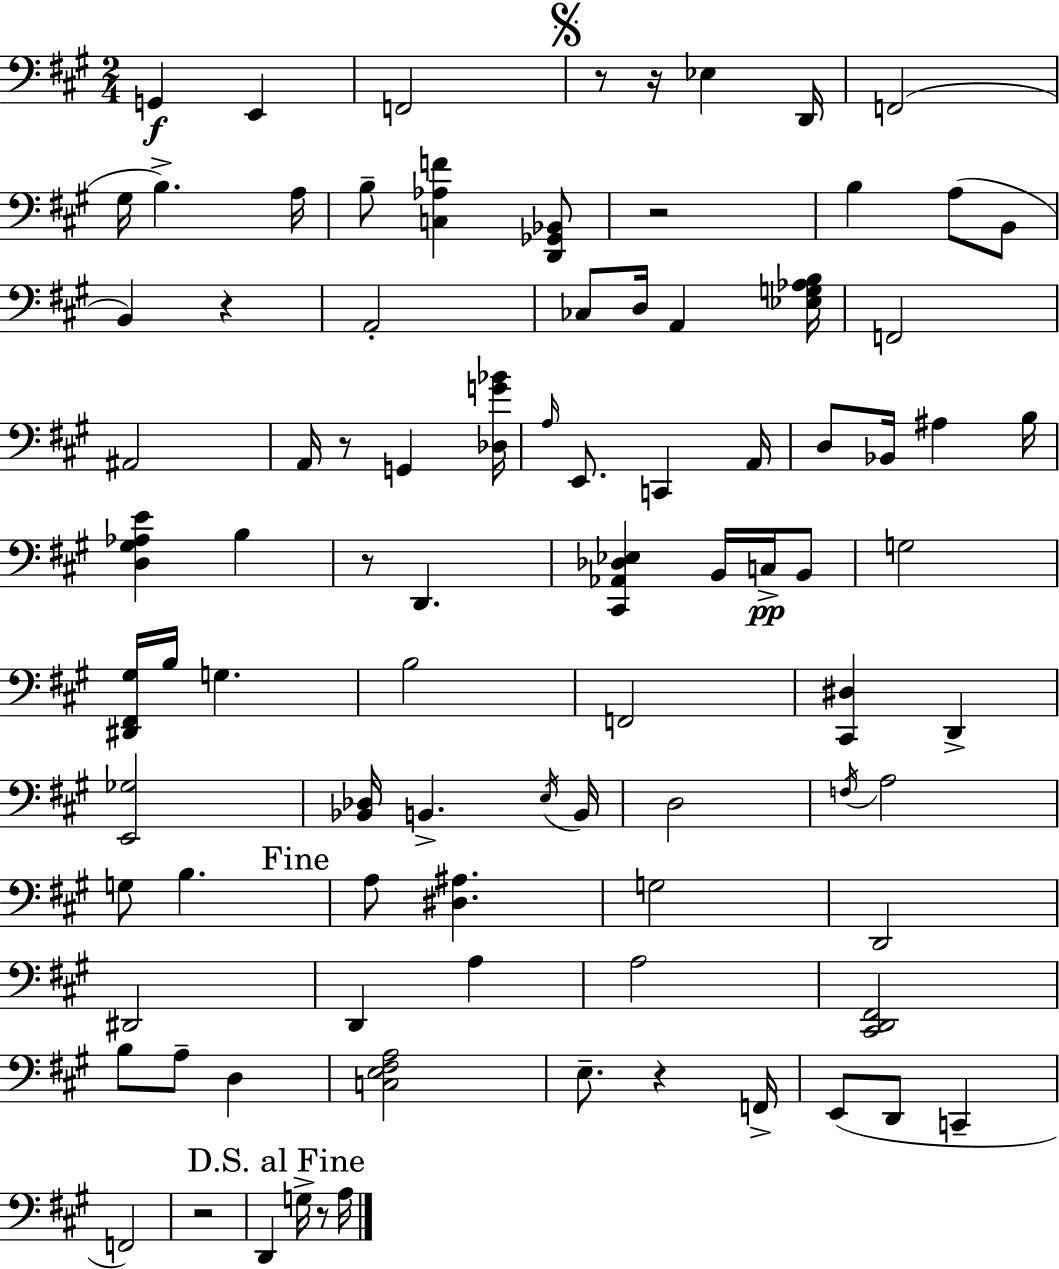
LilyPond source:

{
  \clef bass
  \numericTimeSignature
  \time 2/4
  \key a \major
  g,4\f e,4 | f,2 | \mark \markup { \musicglyph "scripts.segno" } r8 r16 ees4 d,16 | f,2( | \break gis16 b4.->) a16 | b8-- <c aes f'>4 <d, ges, bes,>8 | r2 | b4 a8( b,8 | \break b,4) r4 | a,2-. | ces8 d16 a,4 <ees g aes b>16 | f,2 | \break ais,2 | a,16 r8 g,4 <des g' bes'>16 | \grace { a16 } e,8. c,4 a,16 | d8 bes,16 ais4 b16 | \break <d gis aes e'>4 b4 | r8 d,4. | <cis, aes, des ees>4 b,16 c16->\pp b,8 | g2 | \break <dis, fis, gis>16 b16 g4. | b2 | f,2 | <cis, dis>4 d,4-> | \break <e, ges>2 | <bes, des>16 b,4.-> \acciaccatura { e16 } b,16 | d2 | \acciaccatura { f16 } a2 | \break g8 b4. | \once \override Score.RehearsalMark.break-visibility = #begin-of-line-invisible \once \override Score.RehearsalMark.self-alignment-X = #RIGHT \mark "Fine" a8 <dis ais>4. | g2 | d,2 | \break dis,2 | d,4 a4 | a2 | <cis, d, fis,>2 | \break b8 a8-- d4 | <c e fis a>2 | e8.-- r4 f,16-> | e,8( d,8 c,4-- | \break f,2) | r2 | d,4 g16-> r8 a16 | \once \override Score.RehearsalMark.break-visibility = #begin-of-line-invisible \once \override Score.RehearsalMark.self-alignment-X = #RIGHT \mark "D.S. al Fine" \bar "|."
}